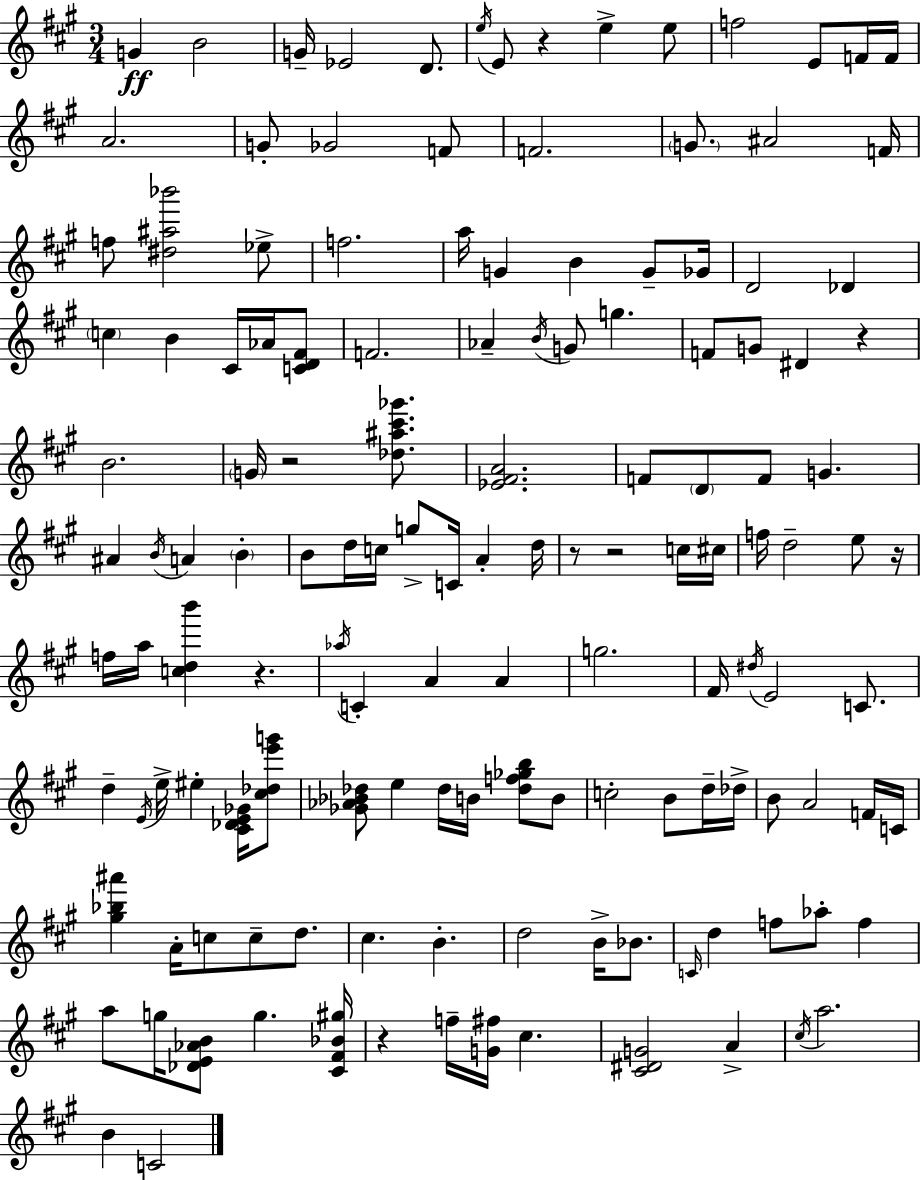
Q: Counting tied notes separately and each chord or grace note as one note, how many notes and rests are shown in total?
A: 138